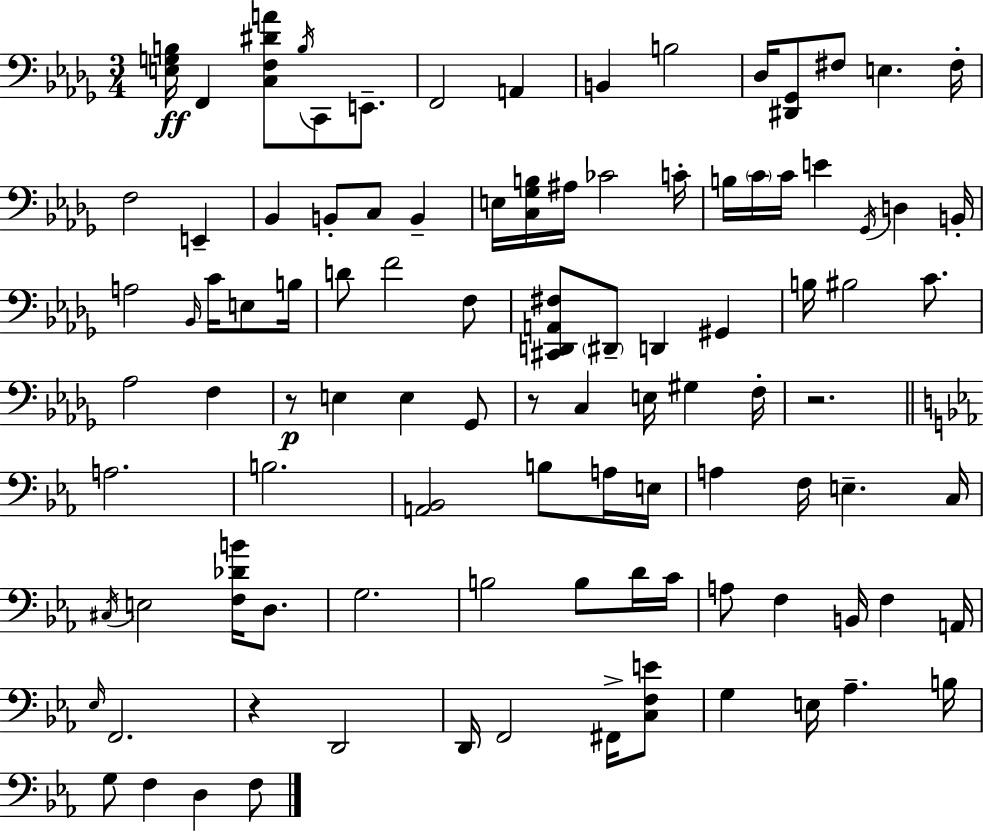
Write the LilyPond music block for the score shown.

{
  \clef bass
  \numericTimeSignature
  \time 3/4
  \key bes \minor
  <e g b>16\ff f,4 <c f dis' a'>8 \acciaccatura { b16 } c,8 e,8.-- | f,2 a,4 | b,4 b2 | des16 <dis, ges,>8 fis8 e4. fis16-. | \break f2 e,4-- | bes,4 b,8-. c8 b,4-- | e16 <c ges b>16 ais16 ces'2 c'16-. | b16 \parenthesize c'16 c'16 e'4 \acciaccatura { ges,16 } d4 b,16-. | \break a2 \grace { bes,16 } c'16 e8 b16 | d'8 f'2 f8 | <cis, d, a, fis>8 \parenthesize dis,8-- d,4 gis,4 | b16 bis2 c'8. | \break aes2 f4 | r8\p e4 e4 ges,8 | r8 c4 e16 gis4 f16-. | r2. | \break \bar "||" \break \key ees \major a2. | b2. | <a, bes,>2 b8 a16 e16 | a4 f16 e4.-- c16 | \break \acciaccatura { cis16 } e2 <f des' b'>16 d8. | g2. | b2 b8 d'16 c'16 | a8 f4 b,16 f4 a,16 | \break \grace { ees16 } f,2. | r4 d,2 | d,16 f,2 fis,16-> <c f e'>8 | g4 e16 aes4.-- b16 | \break g8 f4 d4 f8 | \bar "|."
}